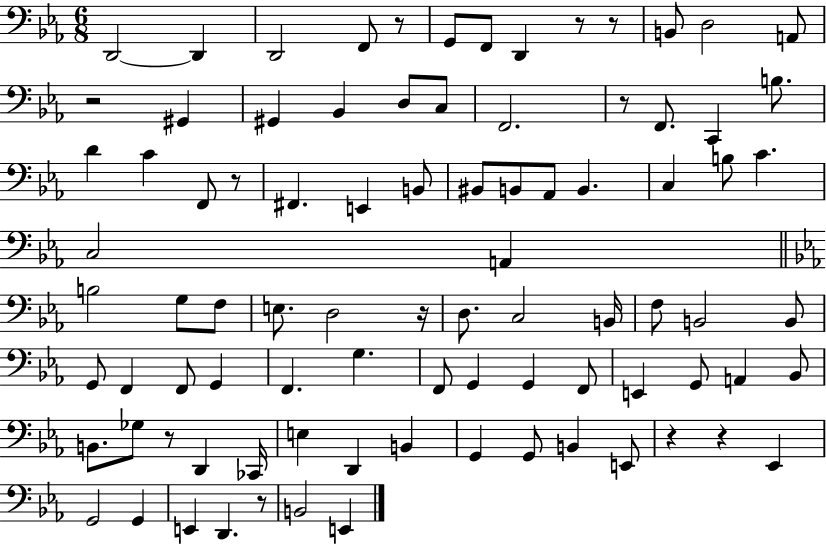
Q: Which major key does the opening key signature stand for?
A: Eb major